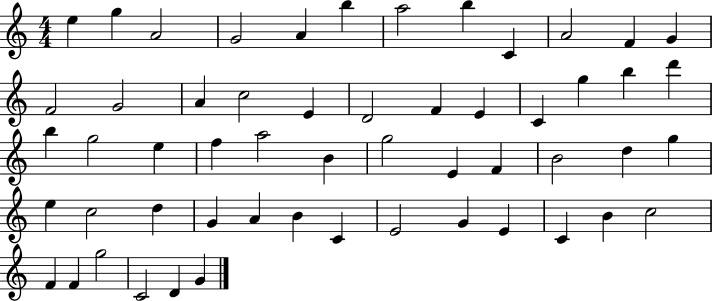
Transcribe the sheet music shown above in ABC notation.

X:1
T:
M:4/4
L:1/8
K:C
e2 g2 A4 | G4 A2 b2 | a4 b2 C2 | A4 F2 G2 |
F4 G4 | A2 c4 E2 | D4 F2 E2 | C2 g2 b2 d'2 |
b2 g4 e2 | f2 a4 B2 | g4 E2 F2 | B4 d2 g2 |
e2 c4 d2 | G2 A2 B2 C2 | E4 G2 E2 | C2 B2 c4 |
F2 F2 g4 | C4 D2 G2 |]